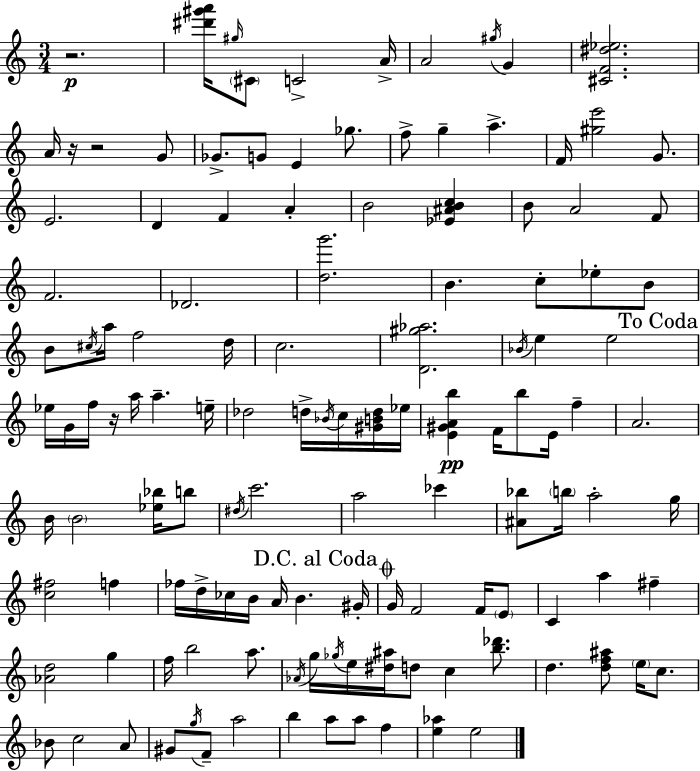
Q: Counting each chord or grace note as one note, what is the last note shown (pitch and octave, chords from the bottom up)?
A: E5